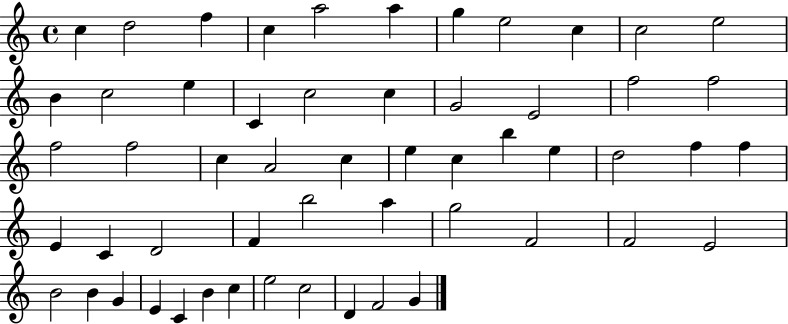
C5/q D5/h F5/q C5/q A5/h A5/q G5/q E5/h C5/q C5/h E5/h B4/q C5/h E5/q C4/q C5/h C5/q G4/h E4/h F5/h F5/h F5/h F5/h C5/q A4/h C5/q E5/q C5/q B5/q E5/q D5/h F5/q F5/q E4/q C4/q D4/h F4/q B5/h A5/q G5/h F4/h F4/h E4/h B4/h B4/q G4/q E4/q C4/q B4/q C5/q E5/h C5/h D4/q F4/h G4/q